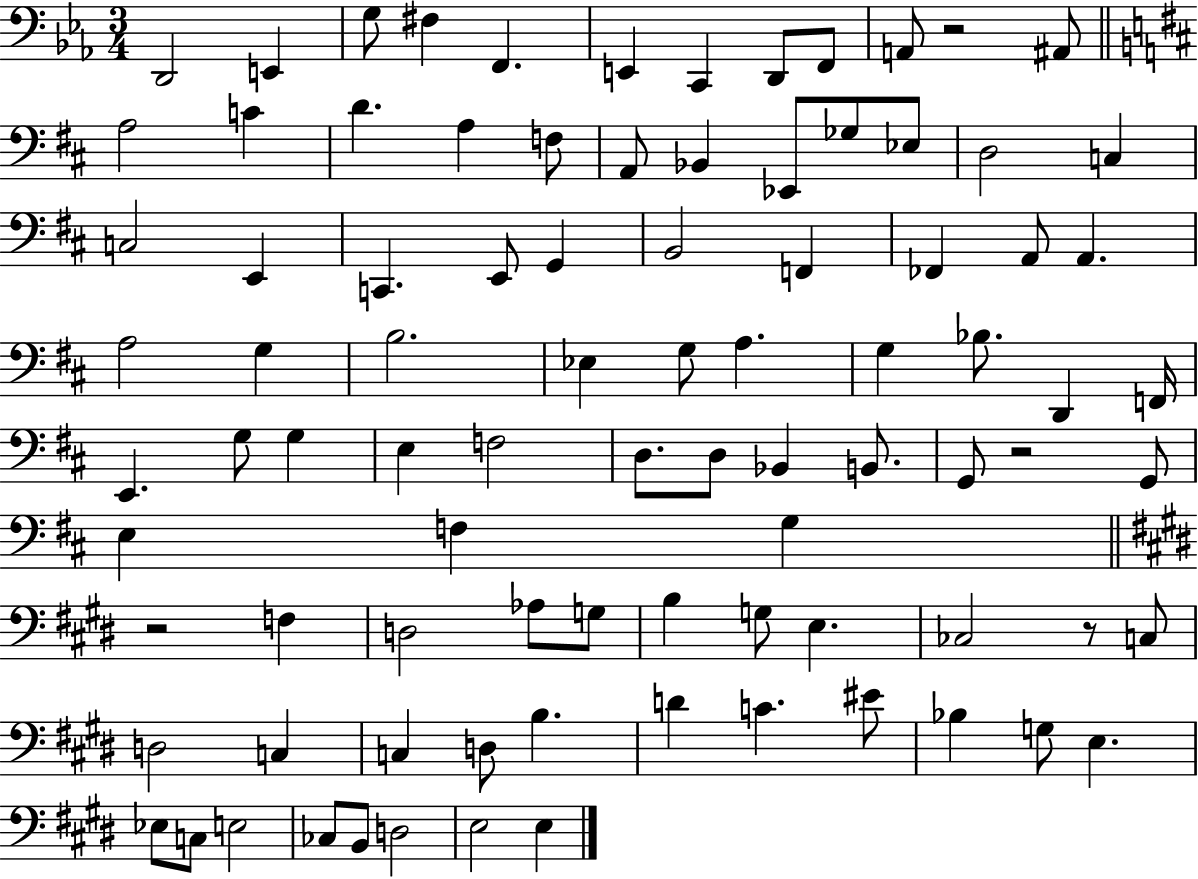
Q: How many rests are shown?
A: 4